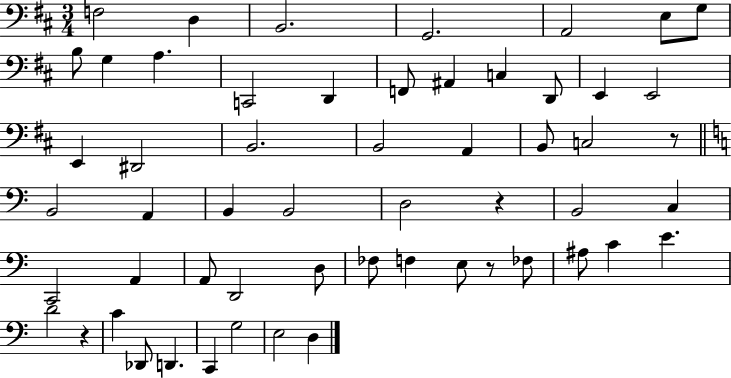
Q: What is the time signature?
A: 3/4